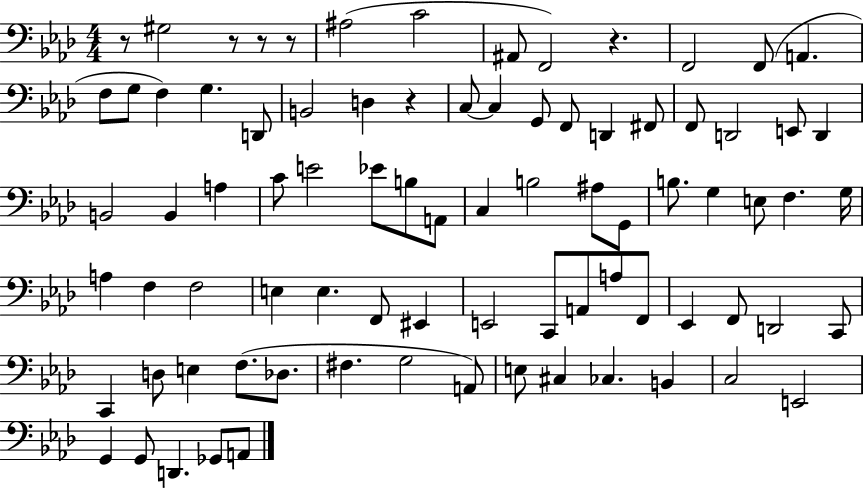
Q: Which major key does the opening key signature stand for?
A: Ab major